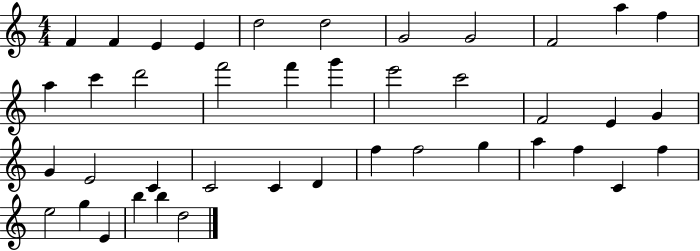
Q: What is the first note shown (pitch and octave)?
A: F4